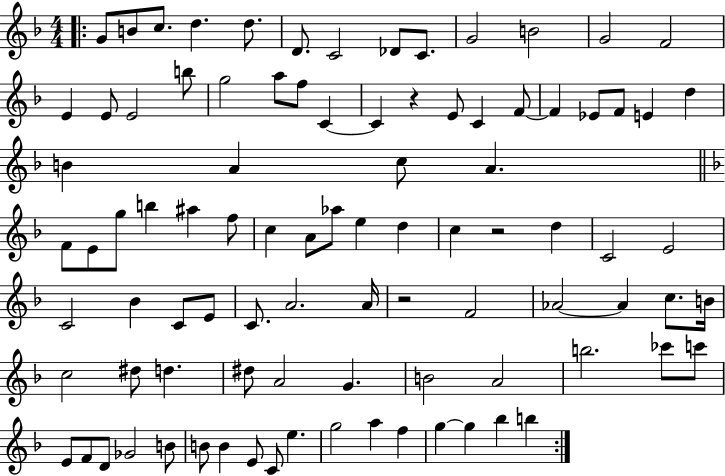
{
  \clef treble
  \numericTimeSignature
  \time 4/4
  \key f \major
  \repeat volta 2 { \bar ".|:" g'8 b'8 c''8. d''4. d''8. | d'8. c'2 des'8 c'8. | g'2 b'2 | g'2 f'2 | \break e'4 e'8 e'2 b''8 | g''2 a''8 f''8 c'4~ | c'4 r4 e'8 c'4 f'8~ | f'4 ees'8 f'8 e'4 d''4 | \break b'4 a'4 c''8 a'4. | \bar "||" \break \key f \major f'8 e'8 g''8 b''4 ais''4 f''8 | c''4 a'8 aes''8 e''4 d''4 | c''4 r2 d''4 | c'2 e'2 | \break c'2 bes'4 c'8 e'8 | c'8. a'2. a'16 | r2 f'2 | aes'2~ aes'4 c''8. b'16 | \break c''2 dis''8 d''4. | dis''8 a'2 g'4. | b'2 a'2 | b''2. ces'''8 c'''8 | \break e'8 f'8 d'8 ges'2 b'8 | b'8 b'4 e'8 c'8 e''4. | g''2 a''4 f''4 | g''4~ g''4 bes''4 b''4 | \break }
}